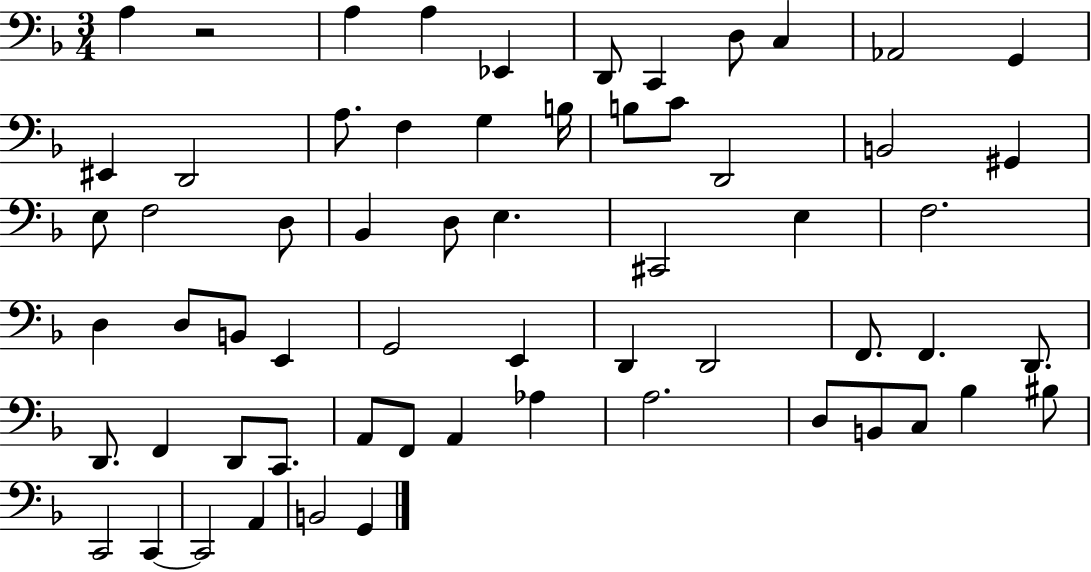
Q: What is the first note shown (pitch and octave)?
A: A3